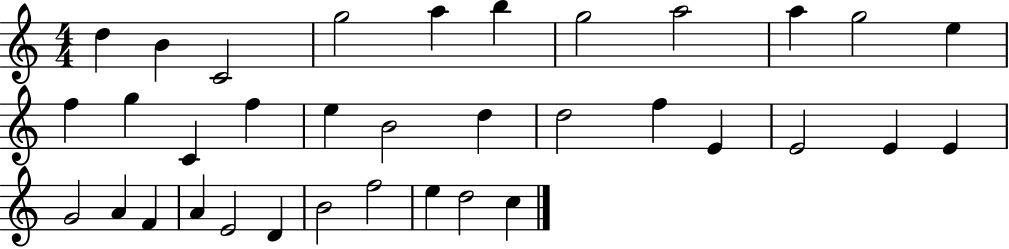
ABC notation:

X:1
T:
M:4/4
L:1/8
K:C
d2 B2 C4 | g4 a2 b2 | g4 a4 | a2 g4 e2 |
f2 g2 C2 f2 | e2 B4 d2 | d4 f2 E2 | E4 E2 E2 |
G4 A2 F2 | A2 E4 D2 | B4 f4 | e2 d4 c2 |]